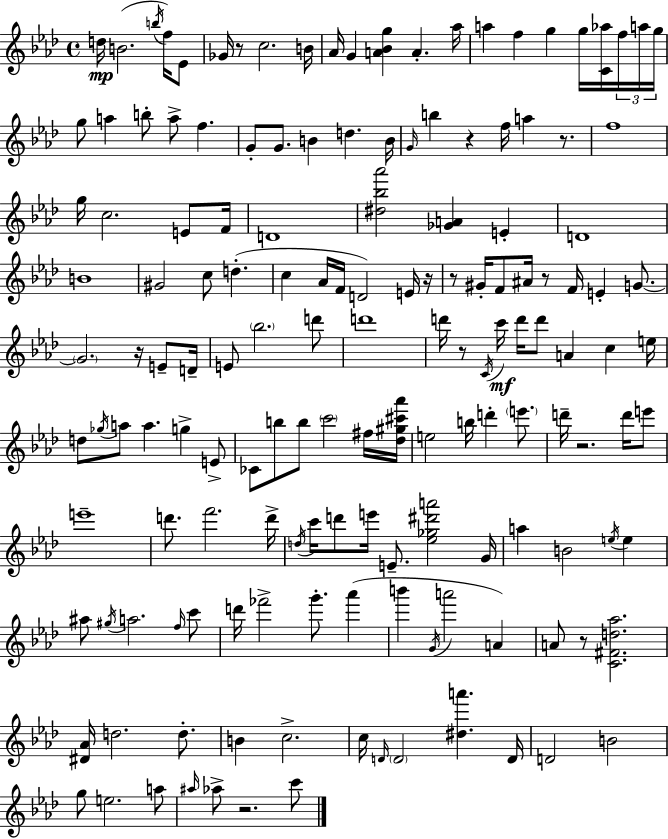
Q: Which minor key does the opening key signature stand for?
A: F minor